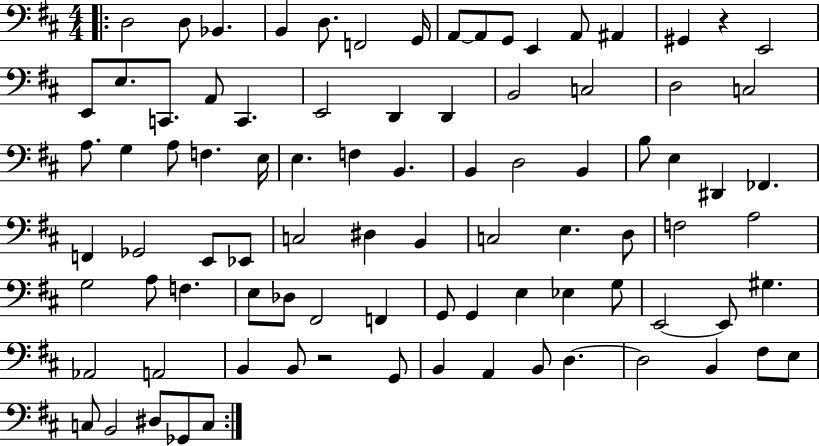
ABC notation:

X:1
T:
M:4/4
L:1/8
K:D clef=bass
|: D,4 D, _B,,3 | B,,2 D,3/2 =F,,4 G,,/2 | A,,- A,, G,, E,,2 A,, ^A,,2 | ^G,,2 z2 E,,4 |
E,, E,3/2 =C,,3/2 A,, =C,,3 | E,,4 D,,2 D,,2 | B,,4 =C,4 | D,4 =C,4 |
A,3/2 G,2 A, =F,3 E,/2 | E,3 =F,2 B,,3 | B,,2 D,4 B,,2 | B, E,2 ^D,,2 _F,,3 |
=F,,2 _G,,4 E,, _E,, | =C,4 ^D,2 B,,2 | =C,4 E,3 D, | =F,4 A,4 |
G,4 A, =F,3 | E, _D, F,,4 =F,,2 | G,, G,,2 E,2 _E,2 G, | E,,4- E,, ^G,3 |
_A,,4 =A,,4 | B,,2 B,, z4 G,, | B,,2 A,,2 B,, D,3- | D,4 B,,2 F, E, |
=C, B,,4 ^D, _G,, =C, :|